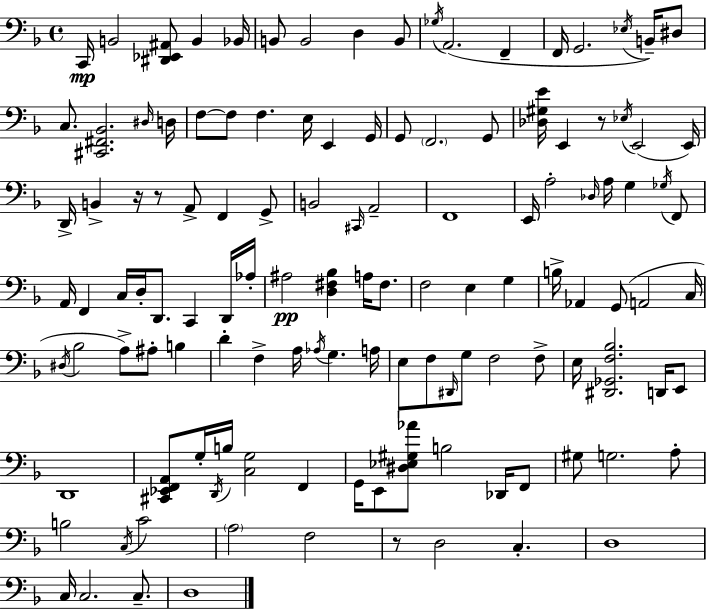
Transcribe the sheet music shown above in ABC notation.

X:1
T:
M:C
L:1/8
K:F clef=bass
!mp!C,,/2 =B,,4 [^D,,_E,,^A,,] =B,,2 _B,,/2 | =B,, =B,,4 D,2 =B,, | {/_G,/2} (A,,6 !tenuto!F,,2 | F,,/2 G,,6 {/_E,/2} !tenuto!=B,,/2) ^D, |
C,3/2 [^C,,^F,,B,,]6 {^D,/2} =D,/2 | F,- F, F,3 E,/2 E,,2 G,,/2 | G,, F,,6 G,, | [_D,^G,E]/2 E,,2 z {/_E,/2} (=E,,4 =E,,/2) |
!accent!D,,/2 !accent!=B,,2 z/2 z !accent!A,, F,,2 !accent!G,, | =B,,4 {^C,,/2} !tenuto!A,,4 | F,,8 | E,,/2 .A,4 {_D,/2} A,/2 G,2 {/_G,/2} F,, |
A,,/2 F,,2 C,/2 .D,/2 D,,3/2 C,,2 D,,/2 ._A,/2 | !pp!^A,4 [D,^F,B,]2 =A,/2 ^F,3/2 | F,4 E,2 G,2 | !accent!=B,/2 _A,,2 (G,, =A,,4 C,/2 |
{/^D,/2} B,4 !accent!A,) .^A, =B,2 | .D2 !accent!F,2 A,/2 {/_A,/2} G,3 =A,/2 | E, F, {^D,,/2} G, F,4 !accent!F, | E,/2 [^D,,_G,,F,B,]6 =D,,/2 E,, |
D,,8 | [^C,,_E,,F,,A,,] .G,/2 {/D,,/2} =B,/2 [=C,G,]4 F,,2 | G,,/2 E,, [^D,_E,^G,_A] =B,4 _D,,/2 F,, | ^G, =G,6 .A, |
=B,4 {/C,/2} C4 | A,4 F,4 | z D,4 .C,3 | D,8 |
C,/2 C,6 !tenuto!C,3/2 | D,8 |]